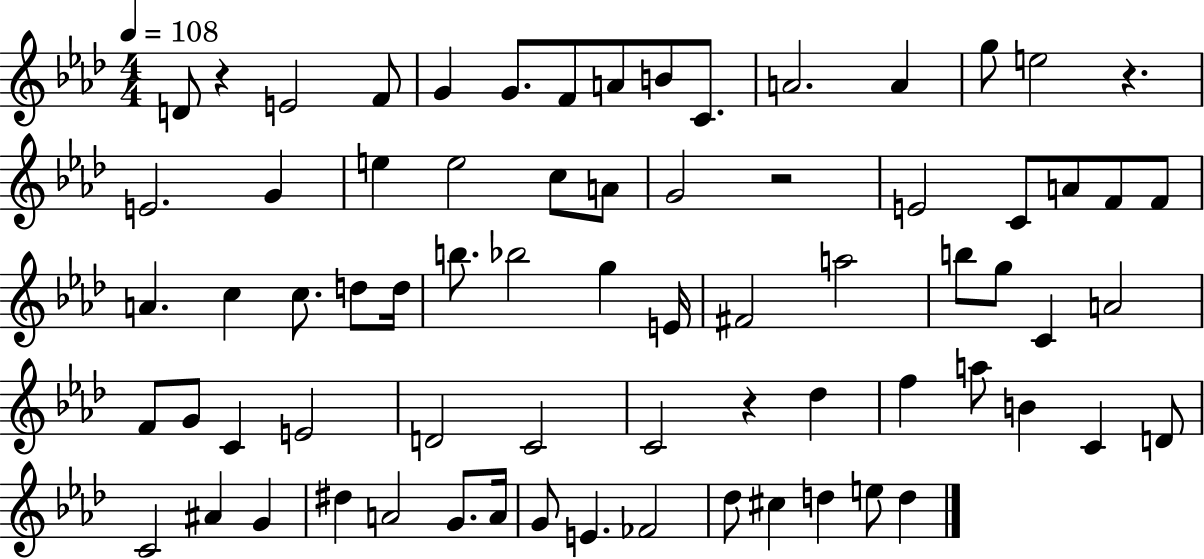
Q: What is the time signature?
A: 4/4